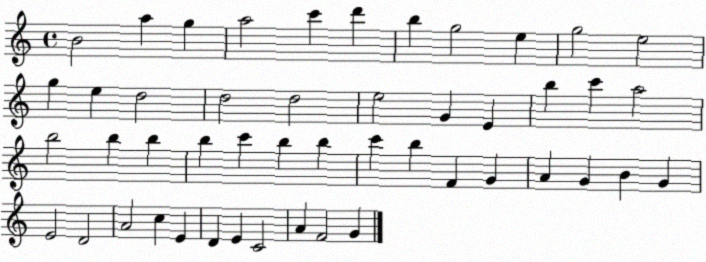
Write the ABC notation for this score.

X:1
T:
M:C
L:1/8
K:C
B4 a2 g2 | a4 c'2 d'2 | b2 g4 e2 | g4 e4 |
g2 e2 d4 | d4 d4 | e4 G2 E2 | b2 c'2 a4 |
b4 b2 b2 | b2 c'2 b2 b2 | c'2 b2 F2 G2 | A2 G2 B2 G2 |
E4 D4 | A4 c2 E2 | D2 E2 C4 | A2 F4 G2 |]